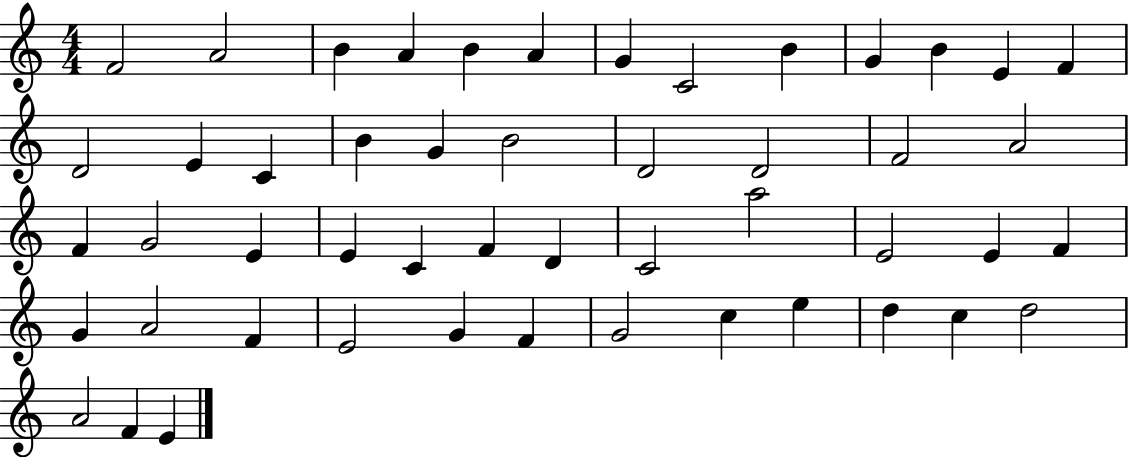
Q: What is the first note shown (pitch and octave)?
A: F4